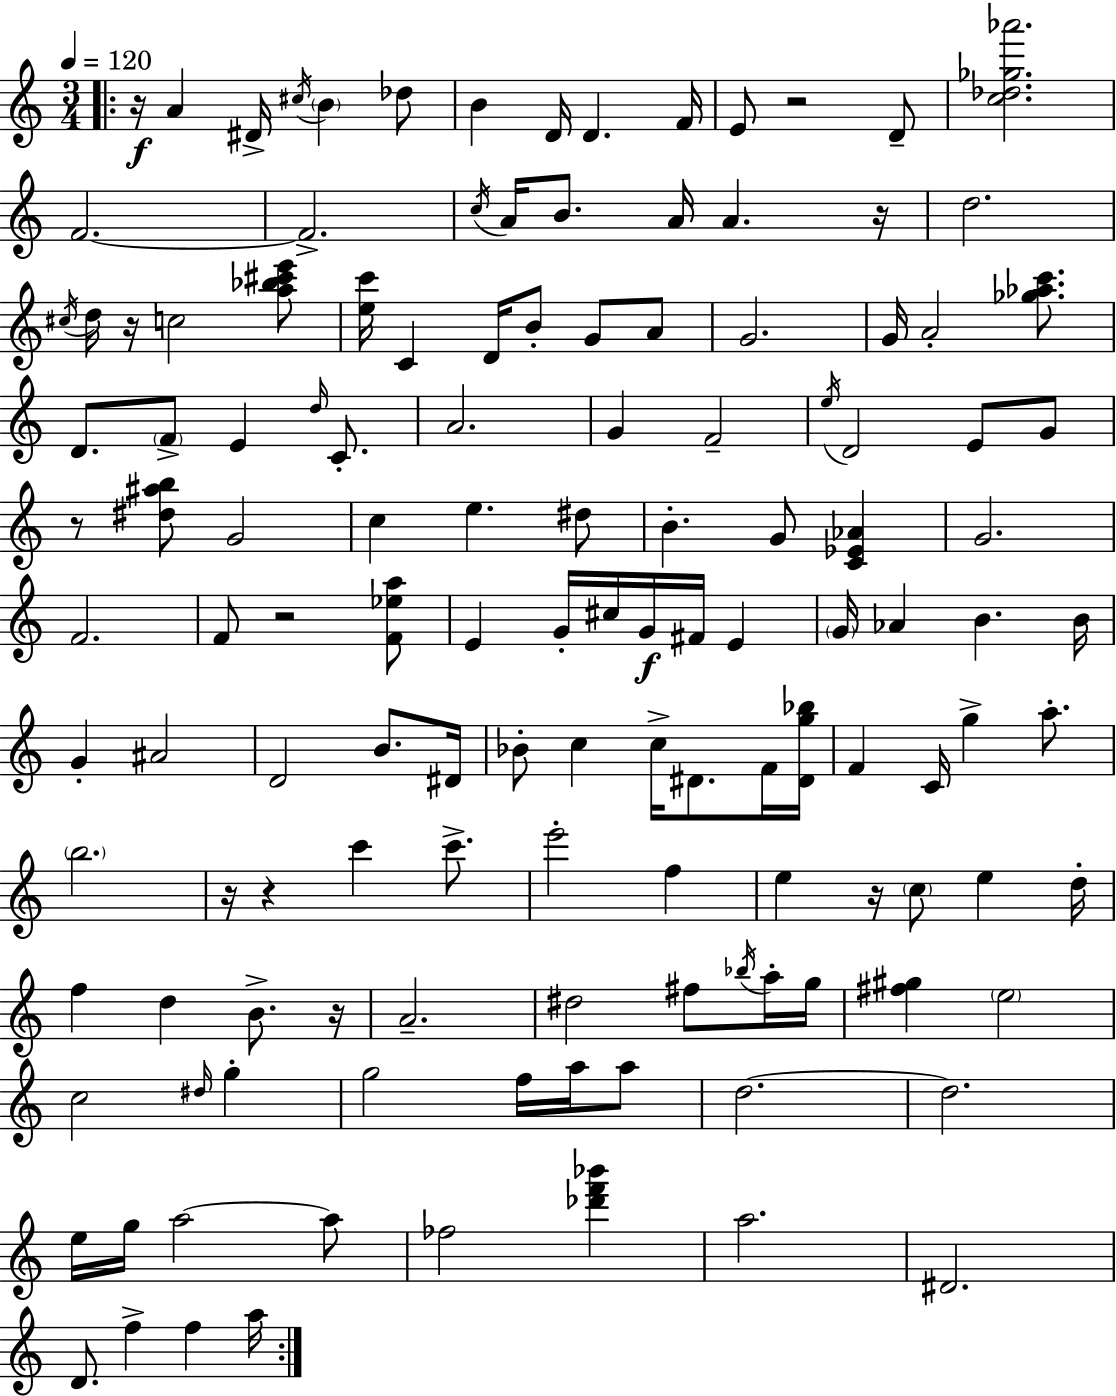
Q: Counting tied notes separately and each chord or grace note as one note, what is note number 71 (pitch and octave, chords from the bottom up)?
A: D4